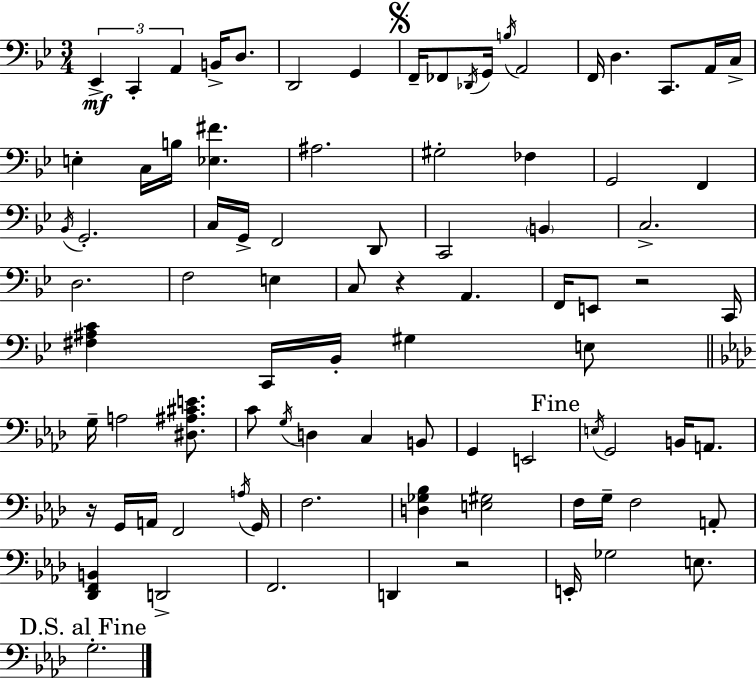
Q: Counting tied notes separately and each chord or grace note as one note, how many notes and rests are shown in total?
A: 87